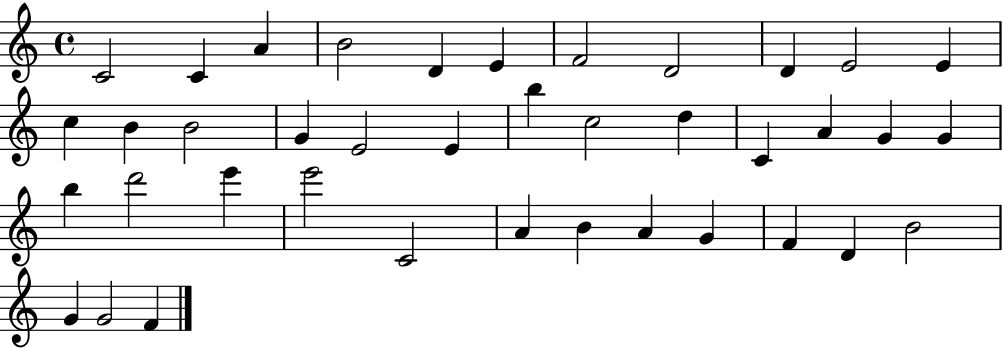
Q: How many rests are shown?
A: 0